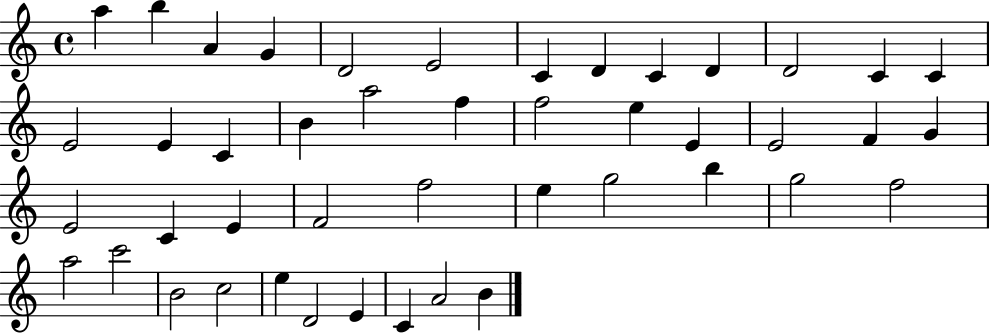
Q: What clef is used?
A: treble